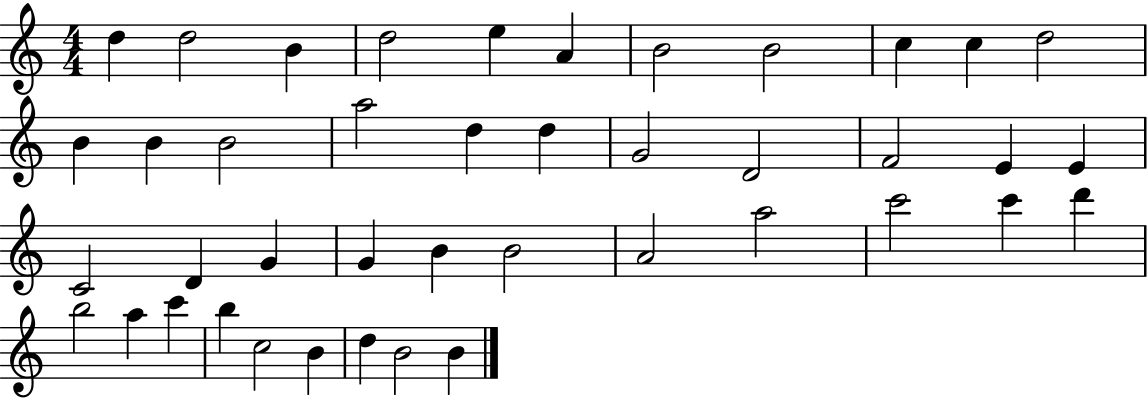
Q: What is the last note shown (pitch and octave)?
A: B4